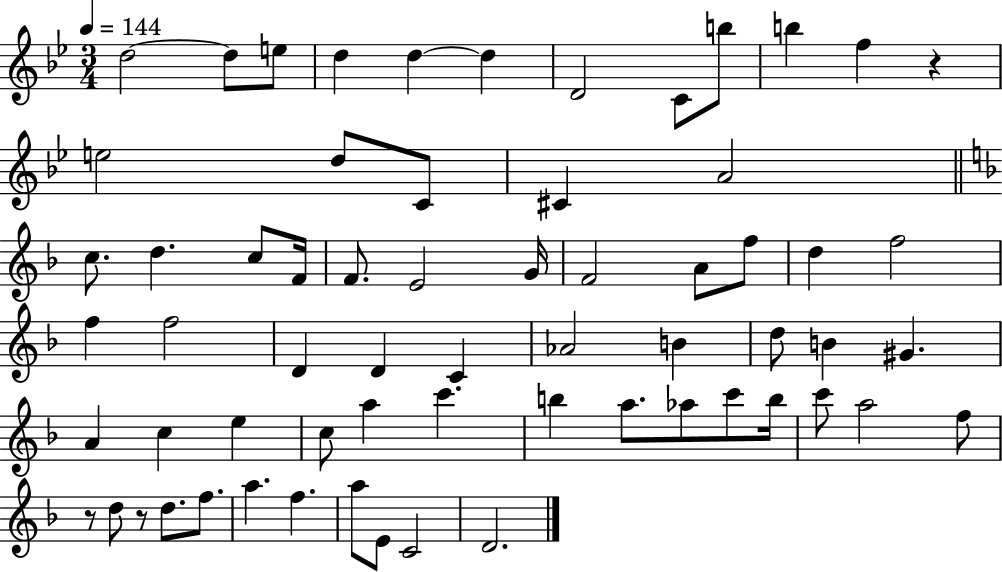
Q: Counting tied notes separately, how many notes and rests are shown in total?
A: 64